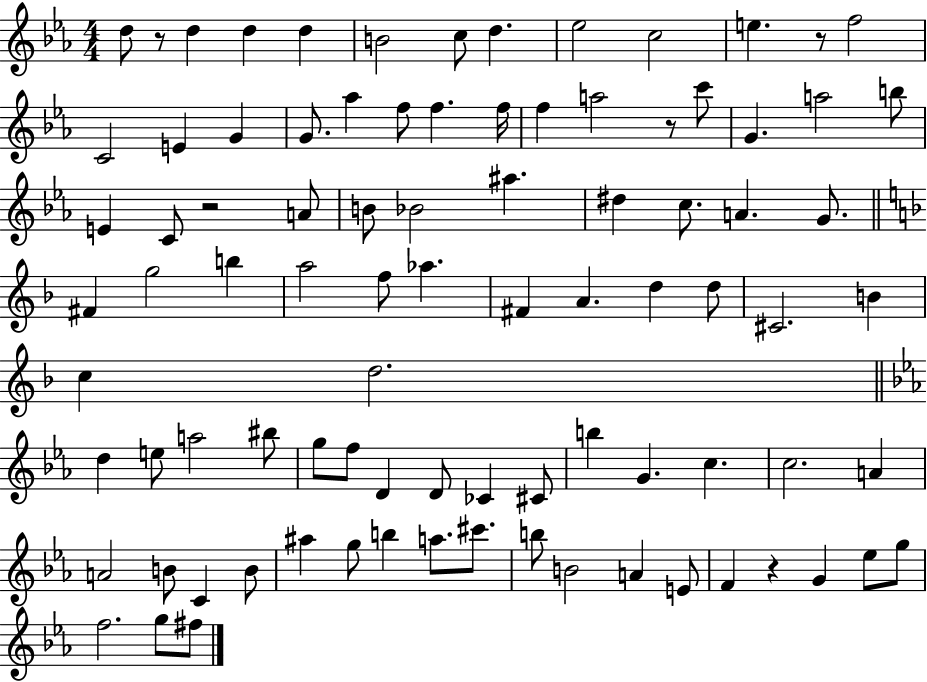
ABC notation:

X:1
T:
M:4/4
L:1/8
K:Eb
d z d2 d2 d2 | =B4 c d3 | e4 c4 | =e3 z f4 |
C4 =E2 G2 | G3/2 a2 f f3 f/2 | f2 =a4 z c' | G3 =a4 =b |
=E2 C z4 =A | =B _B4 ^a3 | ^d2 c3/2 =A3 G3/2 ||
K:Dm
^F2 g4 =b2 | a4 f _a3 | ^F2 A3 d2 d | ^C6 =B2 |
c2 d6 ||
K:Cm
d2 =e =a4 ^b | g f D2 D _C2 ^C | =b2 G3 c3 | c6 =A2 |
=A4 =B C2 =B | ^a2 g =b2 =a3/2 ^c'3/2 | =b =B4 =A2 =E | F2 z2 G2 e g |
f6 g ^f |]